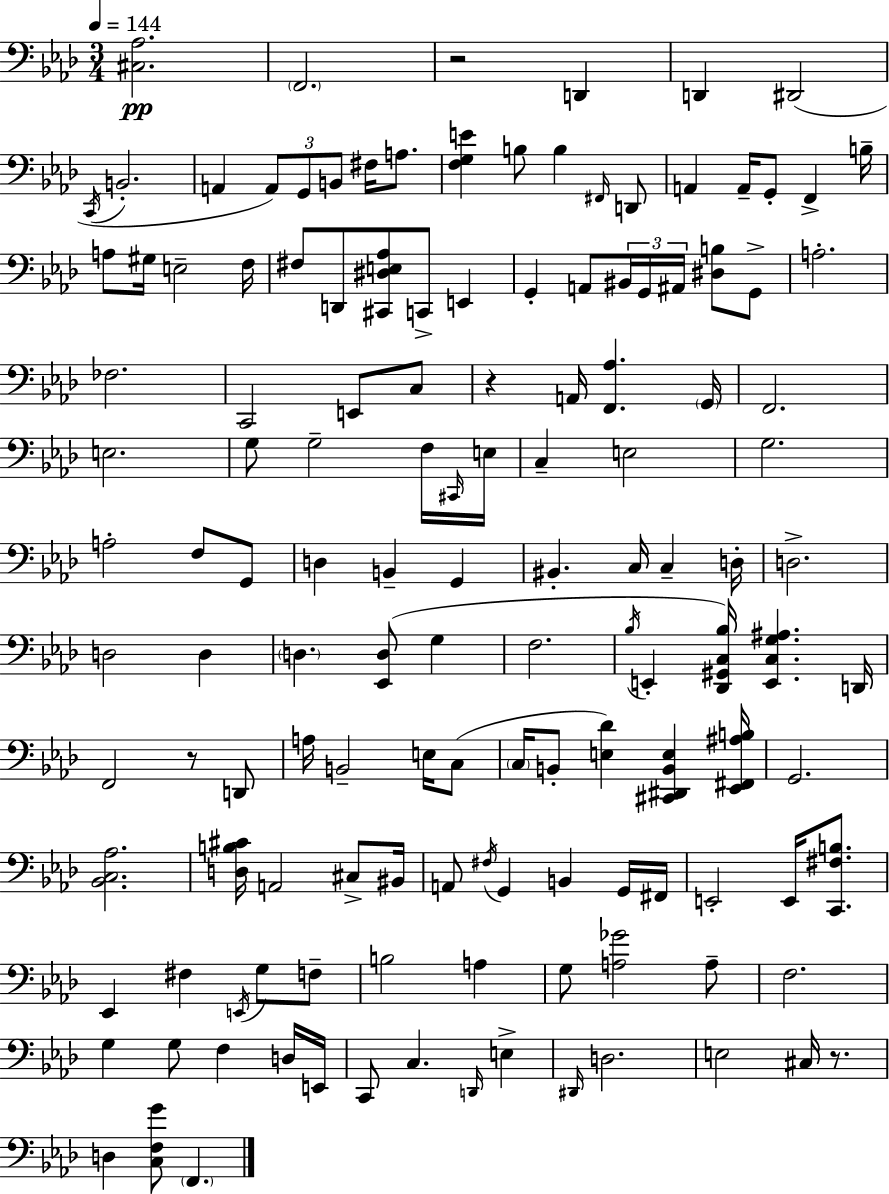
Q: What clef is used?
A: bass